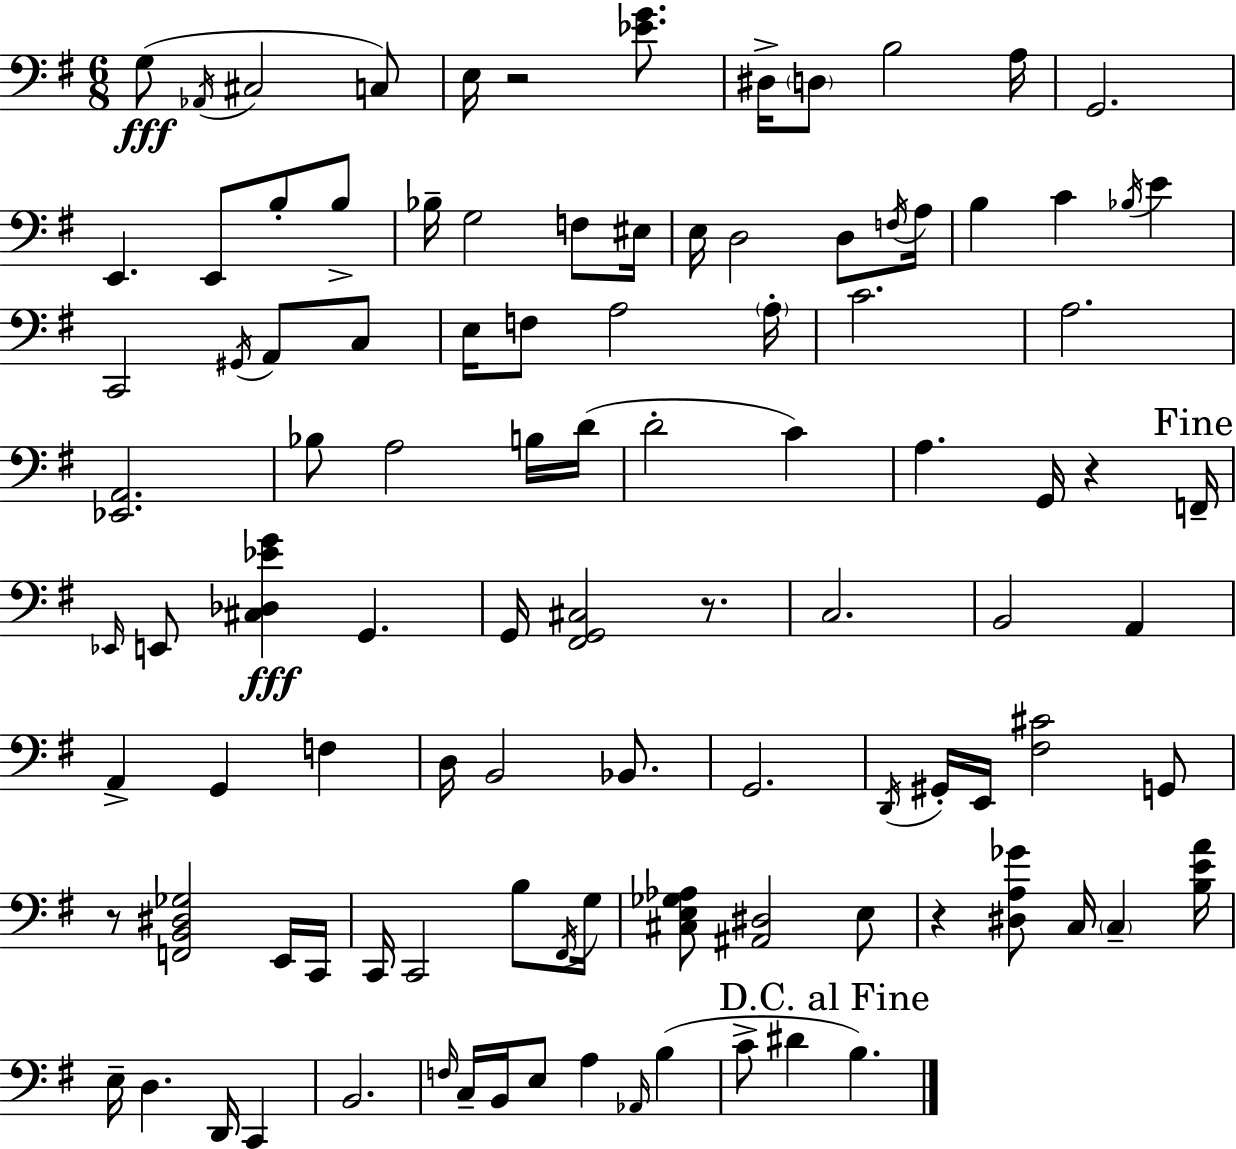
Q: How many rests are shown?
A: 5